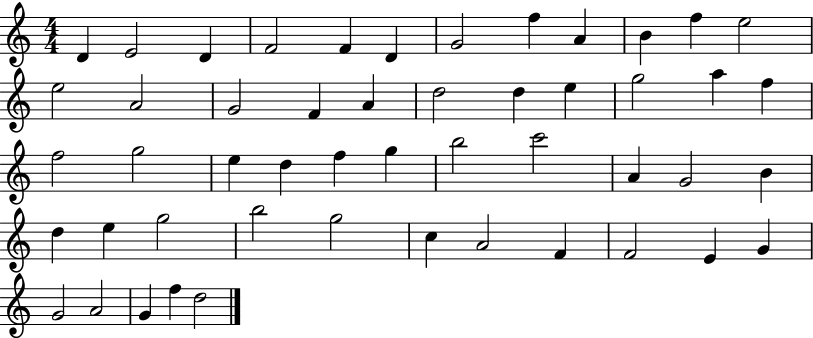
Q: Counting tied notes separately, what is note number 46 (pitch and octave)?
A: G4